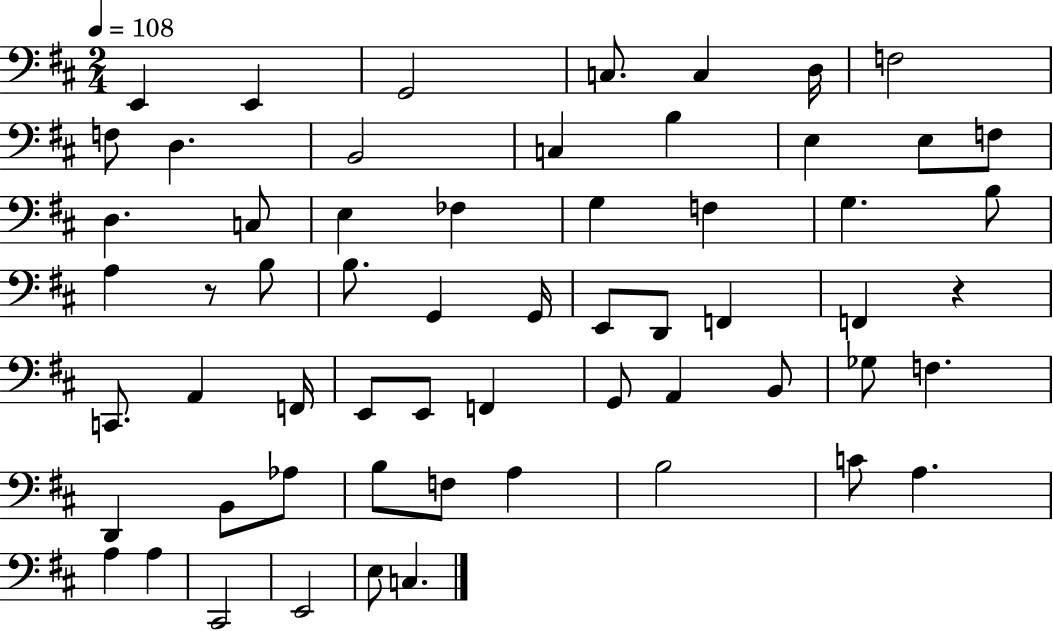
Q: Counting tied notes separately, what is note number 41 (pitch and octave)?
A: B2